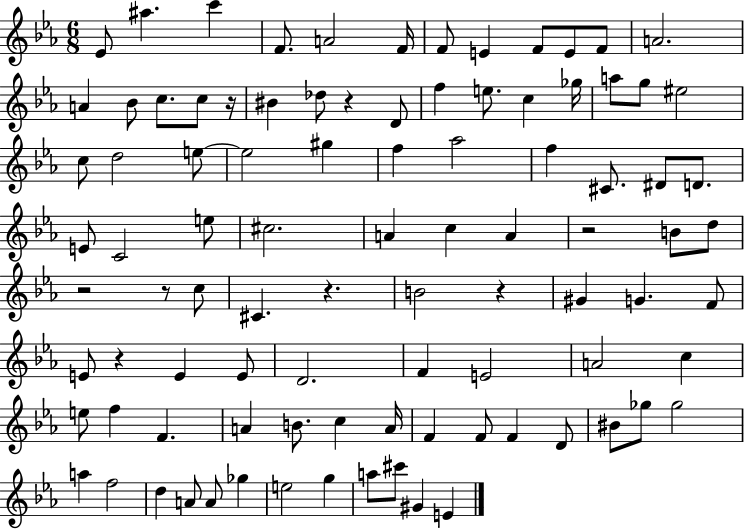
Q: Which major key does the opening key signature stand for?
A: Eb major